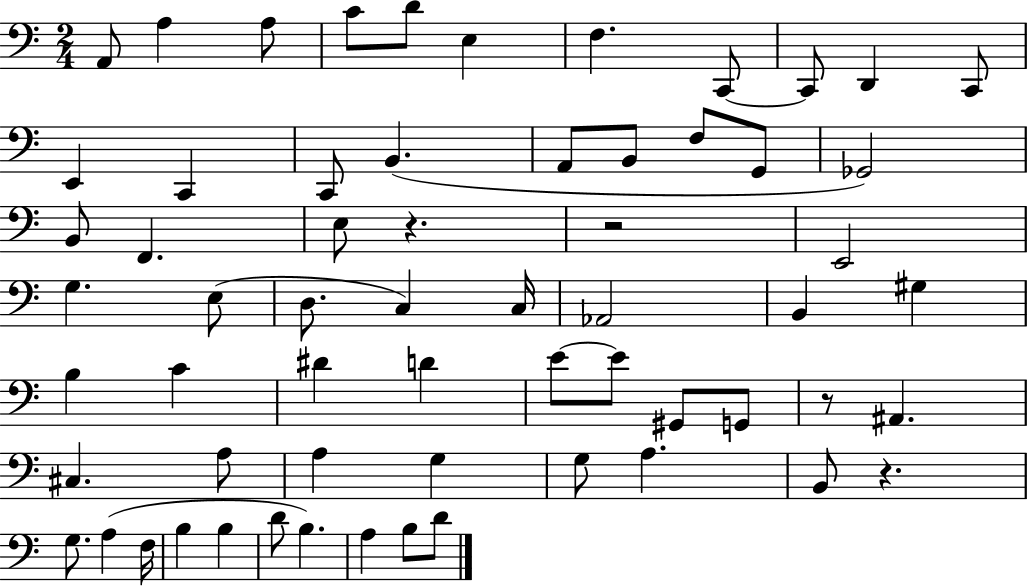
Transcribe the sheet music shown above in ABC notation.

X:1
T:
M:2/4
L:1/8
K:C clef=bass
A,, A,2 A, | C D E,2 | F,3 C,,- | C,, D,,2 C,, |
E,,2 C,,2 | C,, (B,,3 | A,, B,, F, G,, | _G,,4) |
B,, F,,3 | E, z3 | z4 | E,,4 |
G,3 (E, | D,3/2 C,2) C,/2 | _A,,4 | B,,2 ^G,2 |
B,2 C2 | ^D2 =D2 | E- E ^G,, =G,, | z ^A,,3 |
^C,3 A, | A,2 G,2 | G, A,3 | B,, z3 |
G,3/2 (A,2 F,/2 | B,2 B,2 | D B,3) | A,2 B, D |]